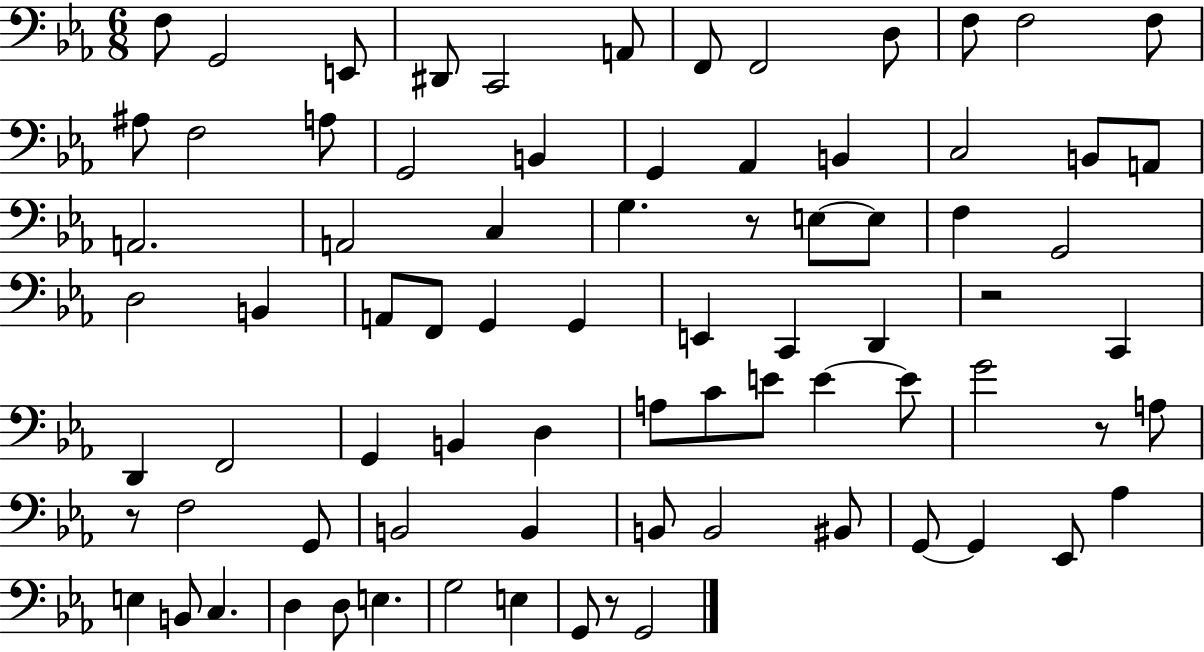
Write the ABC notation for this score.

X:1
T:
M:6/8
L:1/8
K:Eb clef=bass
F, G,,4 =E,, | ^D,, C,,4 =A,, | F,, F,,4 D, | F, F,4 F, |
^A, F,4 =A, | G,,4 =B,,2 | G,,2 A,,2 =B,,2 | C,4 =B,, =A,, |
=A,,6 | =A,,4 C,2 | G,3 z =E,- =E, | F,2 G,,4 |
D,4 =B,,2 | =A,, F,, G,,2 G,,2 | =E,,2 C,,2 D,,2 | z4 C,,2 |
D,,2 F,,4 | G,,2 =B,,2 D,2 | =A, C =E =E2- =E | G4 z =A, |
z F,4 G,, | =B,,4 =B,,2 | =B,, =B,,4 ^B,, | G,,- G,,2 E,, A,2 |
=E,2 =B,, C,3 | D,2 D, =E,3 | G,4 =E,2 | G,, z G,,4 |]